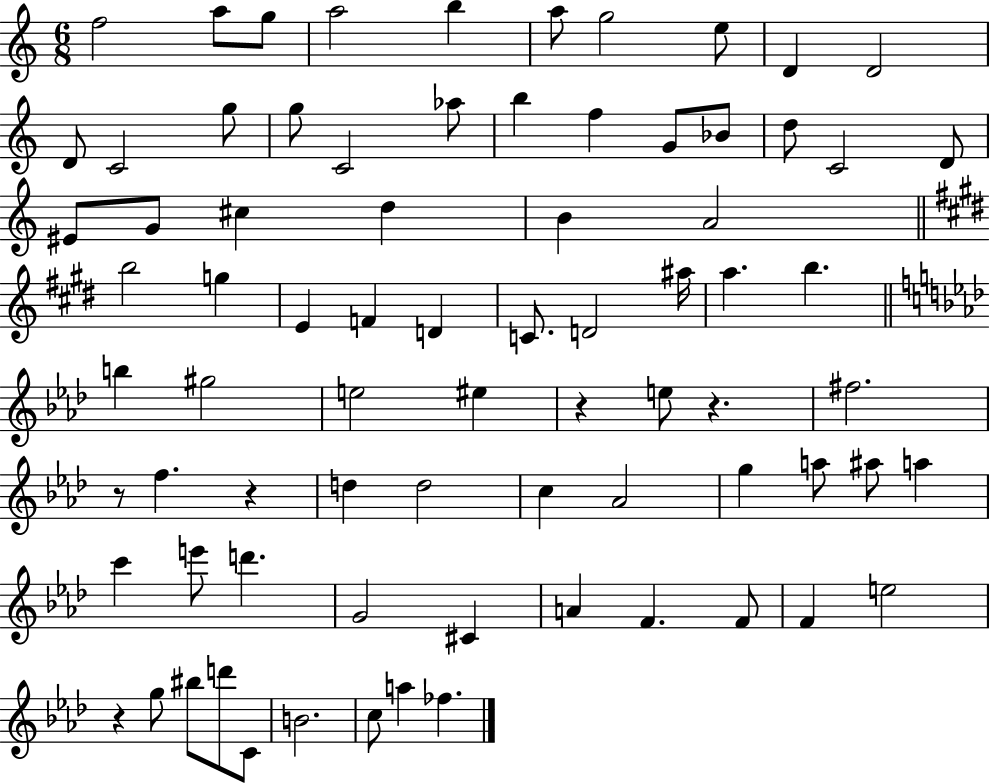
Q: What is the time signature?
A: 6/8